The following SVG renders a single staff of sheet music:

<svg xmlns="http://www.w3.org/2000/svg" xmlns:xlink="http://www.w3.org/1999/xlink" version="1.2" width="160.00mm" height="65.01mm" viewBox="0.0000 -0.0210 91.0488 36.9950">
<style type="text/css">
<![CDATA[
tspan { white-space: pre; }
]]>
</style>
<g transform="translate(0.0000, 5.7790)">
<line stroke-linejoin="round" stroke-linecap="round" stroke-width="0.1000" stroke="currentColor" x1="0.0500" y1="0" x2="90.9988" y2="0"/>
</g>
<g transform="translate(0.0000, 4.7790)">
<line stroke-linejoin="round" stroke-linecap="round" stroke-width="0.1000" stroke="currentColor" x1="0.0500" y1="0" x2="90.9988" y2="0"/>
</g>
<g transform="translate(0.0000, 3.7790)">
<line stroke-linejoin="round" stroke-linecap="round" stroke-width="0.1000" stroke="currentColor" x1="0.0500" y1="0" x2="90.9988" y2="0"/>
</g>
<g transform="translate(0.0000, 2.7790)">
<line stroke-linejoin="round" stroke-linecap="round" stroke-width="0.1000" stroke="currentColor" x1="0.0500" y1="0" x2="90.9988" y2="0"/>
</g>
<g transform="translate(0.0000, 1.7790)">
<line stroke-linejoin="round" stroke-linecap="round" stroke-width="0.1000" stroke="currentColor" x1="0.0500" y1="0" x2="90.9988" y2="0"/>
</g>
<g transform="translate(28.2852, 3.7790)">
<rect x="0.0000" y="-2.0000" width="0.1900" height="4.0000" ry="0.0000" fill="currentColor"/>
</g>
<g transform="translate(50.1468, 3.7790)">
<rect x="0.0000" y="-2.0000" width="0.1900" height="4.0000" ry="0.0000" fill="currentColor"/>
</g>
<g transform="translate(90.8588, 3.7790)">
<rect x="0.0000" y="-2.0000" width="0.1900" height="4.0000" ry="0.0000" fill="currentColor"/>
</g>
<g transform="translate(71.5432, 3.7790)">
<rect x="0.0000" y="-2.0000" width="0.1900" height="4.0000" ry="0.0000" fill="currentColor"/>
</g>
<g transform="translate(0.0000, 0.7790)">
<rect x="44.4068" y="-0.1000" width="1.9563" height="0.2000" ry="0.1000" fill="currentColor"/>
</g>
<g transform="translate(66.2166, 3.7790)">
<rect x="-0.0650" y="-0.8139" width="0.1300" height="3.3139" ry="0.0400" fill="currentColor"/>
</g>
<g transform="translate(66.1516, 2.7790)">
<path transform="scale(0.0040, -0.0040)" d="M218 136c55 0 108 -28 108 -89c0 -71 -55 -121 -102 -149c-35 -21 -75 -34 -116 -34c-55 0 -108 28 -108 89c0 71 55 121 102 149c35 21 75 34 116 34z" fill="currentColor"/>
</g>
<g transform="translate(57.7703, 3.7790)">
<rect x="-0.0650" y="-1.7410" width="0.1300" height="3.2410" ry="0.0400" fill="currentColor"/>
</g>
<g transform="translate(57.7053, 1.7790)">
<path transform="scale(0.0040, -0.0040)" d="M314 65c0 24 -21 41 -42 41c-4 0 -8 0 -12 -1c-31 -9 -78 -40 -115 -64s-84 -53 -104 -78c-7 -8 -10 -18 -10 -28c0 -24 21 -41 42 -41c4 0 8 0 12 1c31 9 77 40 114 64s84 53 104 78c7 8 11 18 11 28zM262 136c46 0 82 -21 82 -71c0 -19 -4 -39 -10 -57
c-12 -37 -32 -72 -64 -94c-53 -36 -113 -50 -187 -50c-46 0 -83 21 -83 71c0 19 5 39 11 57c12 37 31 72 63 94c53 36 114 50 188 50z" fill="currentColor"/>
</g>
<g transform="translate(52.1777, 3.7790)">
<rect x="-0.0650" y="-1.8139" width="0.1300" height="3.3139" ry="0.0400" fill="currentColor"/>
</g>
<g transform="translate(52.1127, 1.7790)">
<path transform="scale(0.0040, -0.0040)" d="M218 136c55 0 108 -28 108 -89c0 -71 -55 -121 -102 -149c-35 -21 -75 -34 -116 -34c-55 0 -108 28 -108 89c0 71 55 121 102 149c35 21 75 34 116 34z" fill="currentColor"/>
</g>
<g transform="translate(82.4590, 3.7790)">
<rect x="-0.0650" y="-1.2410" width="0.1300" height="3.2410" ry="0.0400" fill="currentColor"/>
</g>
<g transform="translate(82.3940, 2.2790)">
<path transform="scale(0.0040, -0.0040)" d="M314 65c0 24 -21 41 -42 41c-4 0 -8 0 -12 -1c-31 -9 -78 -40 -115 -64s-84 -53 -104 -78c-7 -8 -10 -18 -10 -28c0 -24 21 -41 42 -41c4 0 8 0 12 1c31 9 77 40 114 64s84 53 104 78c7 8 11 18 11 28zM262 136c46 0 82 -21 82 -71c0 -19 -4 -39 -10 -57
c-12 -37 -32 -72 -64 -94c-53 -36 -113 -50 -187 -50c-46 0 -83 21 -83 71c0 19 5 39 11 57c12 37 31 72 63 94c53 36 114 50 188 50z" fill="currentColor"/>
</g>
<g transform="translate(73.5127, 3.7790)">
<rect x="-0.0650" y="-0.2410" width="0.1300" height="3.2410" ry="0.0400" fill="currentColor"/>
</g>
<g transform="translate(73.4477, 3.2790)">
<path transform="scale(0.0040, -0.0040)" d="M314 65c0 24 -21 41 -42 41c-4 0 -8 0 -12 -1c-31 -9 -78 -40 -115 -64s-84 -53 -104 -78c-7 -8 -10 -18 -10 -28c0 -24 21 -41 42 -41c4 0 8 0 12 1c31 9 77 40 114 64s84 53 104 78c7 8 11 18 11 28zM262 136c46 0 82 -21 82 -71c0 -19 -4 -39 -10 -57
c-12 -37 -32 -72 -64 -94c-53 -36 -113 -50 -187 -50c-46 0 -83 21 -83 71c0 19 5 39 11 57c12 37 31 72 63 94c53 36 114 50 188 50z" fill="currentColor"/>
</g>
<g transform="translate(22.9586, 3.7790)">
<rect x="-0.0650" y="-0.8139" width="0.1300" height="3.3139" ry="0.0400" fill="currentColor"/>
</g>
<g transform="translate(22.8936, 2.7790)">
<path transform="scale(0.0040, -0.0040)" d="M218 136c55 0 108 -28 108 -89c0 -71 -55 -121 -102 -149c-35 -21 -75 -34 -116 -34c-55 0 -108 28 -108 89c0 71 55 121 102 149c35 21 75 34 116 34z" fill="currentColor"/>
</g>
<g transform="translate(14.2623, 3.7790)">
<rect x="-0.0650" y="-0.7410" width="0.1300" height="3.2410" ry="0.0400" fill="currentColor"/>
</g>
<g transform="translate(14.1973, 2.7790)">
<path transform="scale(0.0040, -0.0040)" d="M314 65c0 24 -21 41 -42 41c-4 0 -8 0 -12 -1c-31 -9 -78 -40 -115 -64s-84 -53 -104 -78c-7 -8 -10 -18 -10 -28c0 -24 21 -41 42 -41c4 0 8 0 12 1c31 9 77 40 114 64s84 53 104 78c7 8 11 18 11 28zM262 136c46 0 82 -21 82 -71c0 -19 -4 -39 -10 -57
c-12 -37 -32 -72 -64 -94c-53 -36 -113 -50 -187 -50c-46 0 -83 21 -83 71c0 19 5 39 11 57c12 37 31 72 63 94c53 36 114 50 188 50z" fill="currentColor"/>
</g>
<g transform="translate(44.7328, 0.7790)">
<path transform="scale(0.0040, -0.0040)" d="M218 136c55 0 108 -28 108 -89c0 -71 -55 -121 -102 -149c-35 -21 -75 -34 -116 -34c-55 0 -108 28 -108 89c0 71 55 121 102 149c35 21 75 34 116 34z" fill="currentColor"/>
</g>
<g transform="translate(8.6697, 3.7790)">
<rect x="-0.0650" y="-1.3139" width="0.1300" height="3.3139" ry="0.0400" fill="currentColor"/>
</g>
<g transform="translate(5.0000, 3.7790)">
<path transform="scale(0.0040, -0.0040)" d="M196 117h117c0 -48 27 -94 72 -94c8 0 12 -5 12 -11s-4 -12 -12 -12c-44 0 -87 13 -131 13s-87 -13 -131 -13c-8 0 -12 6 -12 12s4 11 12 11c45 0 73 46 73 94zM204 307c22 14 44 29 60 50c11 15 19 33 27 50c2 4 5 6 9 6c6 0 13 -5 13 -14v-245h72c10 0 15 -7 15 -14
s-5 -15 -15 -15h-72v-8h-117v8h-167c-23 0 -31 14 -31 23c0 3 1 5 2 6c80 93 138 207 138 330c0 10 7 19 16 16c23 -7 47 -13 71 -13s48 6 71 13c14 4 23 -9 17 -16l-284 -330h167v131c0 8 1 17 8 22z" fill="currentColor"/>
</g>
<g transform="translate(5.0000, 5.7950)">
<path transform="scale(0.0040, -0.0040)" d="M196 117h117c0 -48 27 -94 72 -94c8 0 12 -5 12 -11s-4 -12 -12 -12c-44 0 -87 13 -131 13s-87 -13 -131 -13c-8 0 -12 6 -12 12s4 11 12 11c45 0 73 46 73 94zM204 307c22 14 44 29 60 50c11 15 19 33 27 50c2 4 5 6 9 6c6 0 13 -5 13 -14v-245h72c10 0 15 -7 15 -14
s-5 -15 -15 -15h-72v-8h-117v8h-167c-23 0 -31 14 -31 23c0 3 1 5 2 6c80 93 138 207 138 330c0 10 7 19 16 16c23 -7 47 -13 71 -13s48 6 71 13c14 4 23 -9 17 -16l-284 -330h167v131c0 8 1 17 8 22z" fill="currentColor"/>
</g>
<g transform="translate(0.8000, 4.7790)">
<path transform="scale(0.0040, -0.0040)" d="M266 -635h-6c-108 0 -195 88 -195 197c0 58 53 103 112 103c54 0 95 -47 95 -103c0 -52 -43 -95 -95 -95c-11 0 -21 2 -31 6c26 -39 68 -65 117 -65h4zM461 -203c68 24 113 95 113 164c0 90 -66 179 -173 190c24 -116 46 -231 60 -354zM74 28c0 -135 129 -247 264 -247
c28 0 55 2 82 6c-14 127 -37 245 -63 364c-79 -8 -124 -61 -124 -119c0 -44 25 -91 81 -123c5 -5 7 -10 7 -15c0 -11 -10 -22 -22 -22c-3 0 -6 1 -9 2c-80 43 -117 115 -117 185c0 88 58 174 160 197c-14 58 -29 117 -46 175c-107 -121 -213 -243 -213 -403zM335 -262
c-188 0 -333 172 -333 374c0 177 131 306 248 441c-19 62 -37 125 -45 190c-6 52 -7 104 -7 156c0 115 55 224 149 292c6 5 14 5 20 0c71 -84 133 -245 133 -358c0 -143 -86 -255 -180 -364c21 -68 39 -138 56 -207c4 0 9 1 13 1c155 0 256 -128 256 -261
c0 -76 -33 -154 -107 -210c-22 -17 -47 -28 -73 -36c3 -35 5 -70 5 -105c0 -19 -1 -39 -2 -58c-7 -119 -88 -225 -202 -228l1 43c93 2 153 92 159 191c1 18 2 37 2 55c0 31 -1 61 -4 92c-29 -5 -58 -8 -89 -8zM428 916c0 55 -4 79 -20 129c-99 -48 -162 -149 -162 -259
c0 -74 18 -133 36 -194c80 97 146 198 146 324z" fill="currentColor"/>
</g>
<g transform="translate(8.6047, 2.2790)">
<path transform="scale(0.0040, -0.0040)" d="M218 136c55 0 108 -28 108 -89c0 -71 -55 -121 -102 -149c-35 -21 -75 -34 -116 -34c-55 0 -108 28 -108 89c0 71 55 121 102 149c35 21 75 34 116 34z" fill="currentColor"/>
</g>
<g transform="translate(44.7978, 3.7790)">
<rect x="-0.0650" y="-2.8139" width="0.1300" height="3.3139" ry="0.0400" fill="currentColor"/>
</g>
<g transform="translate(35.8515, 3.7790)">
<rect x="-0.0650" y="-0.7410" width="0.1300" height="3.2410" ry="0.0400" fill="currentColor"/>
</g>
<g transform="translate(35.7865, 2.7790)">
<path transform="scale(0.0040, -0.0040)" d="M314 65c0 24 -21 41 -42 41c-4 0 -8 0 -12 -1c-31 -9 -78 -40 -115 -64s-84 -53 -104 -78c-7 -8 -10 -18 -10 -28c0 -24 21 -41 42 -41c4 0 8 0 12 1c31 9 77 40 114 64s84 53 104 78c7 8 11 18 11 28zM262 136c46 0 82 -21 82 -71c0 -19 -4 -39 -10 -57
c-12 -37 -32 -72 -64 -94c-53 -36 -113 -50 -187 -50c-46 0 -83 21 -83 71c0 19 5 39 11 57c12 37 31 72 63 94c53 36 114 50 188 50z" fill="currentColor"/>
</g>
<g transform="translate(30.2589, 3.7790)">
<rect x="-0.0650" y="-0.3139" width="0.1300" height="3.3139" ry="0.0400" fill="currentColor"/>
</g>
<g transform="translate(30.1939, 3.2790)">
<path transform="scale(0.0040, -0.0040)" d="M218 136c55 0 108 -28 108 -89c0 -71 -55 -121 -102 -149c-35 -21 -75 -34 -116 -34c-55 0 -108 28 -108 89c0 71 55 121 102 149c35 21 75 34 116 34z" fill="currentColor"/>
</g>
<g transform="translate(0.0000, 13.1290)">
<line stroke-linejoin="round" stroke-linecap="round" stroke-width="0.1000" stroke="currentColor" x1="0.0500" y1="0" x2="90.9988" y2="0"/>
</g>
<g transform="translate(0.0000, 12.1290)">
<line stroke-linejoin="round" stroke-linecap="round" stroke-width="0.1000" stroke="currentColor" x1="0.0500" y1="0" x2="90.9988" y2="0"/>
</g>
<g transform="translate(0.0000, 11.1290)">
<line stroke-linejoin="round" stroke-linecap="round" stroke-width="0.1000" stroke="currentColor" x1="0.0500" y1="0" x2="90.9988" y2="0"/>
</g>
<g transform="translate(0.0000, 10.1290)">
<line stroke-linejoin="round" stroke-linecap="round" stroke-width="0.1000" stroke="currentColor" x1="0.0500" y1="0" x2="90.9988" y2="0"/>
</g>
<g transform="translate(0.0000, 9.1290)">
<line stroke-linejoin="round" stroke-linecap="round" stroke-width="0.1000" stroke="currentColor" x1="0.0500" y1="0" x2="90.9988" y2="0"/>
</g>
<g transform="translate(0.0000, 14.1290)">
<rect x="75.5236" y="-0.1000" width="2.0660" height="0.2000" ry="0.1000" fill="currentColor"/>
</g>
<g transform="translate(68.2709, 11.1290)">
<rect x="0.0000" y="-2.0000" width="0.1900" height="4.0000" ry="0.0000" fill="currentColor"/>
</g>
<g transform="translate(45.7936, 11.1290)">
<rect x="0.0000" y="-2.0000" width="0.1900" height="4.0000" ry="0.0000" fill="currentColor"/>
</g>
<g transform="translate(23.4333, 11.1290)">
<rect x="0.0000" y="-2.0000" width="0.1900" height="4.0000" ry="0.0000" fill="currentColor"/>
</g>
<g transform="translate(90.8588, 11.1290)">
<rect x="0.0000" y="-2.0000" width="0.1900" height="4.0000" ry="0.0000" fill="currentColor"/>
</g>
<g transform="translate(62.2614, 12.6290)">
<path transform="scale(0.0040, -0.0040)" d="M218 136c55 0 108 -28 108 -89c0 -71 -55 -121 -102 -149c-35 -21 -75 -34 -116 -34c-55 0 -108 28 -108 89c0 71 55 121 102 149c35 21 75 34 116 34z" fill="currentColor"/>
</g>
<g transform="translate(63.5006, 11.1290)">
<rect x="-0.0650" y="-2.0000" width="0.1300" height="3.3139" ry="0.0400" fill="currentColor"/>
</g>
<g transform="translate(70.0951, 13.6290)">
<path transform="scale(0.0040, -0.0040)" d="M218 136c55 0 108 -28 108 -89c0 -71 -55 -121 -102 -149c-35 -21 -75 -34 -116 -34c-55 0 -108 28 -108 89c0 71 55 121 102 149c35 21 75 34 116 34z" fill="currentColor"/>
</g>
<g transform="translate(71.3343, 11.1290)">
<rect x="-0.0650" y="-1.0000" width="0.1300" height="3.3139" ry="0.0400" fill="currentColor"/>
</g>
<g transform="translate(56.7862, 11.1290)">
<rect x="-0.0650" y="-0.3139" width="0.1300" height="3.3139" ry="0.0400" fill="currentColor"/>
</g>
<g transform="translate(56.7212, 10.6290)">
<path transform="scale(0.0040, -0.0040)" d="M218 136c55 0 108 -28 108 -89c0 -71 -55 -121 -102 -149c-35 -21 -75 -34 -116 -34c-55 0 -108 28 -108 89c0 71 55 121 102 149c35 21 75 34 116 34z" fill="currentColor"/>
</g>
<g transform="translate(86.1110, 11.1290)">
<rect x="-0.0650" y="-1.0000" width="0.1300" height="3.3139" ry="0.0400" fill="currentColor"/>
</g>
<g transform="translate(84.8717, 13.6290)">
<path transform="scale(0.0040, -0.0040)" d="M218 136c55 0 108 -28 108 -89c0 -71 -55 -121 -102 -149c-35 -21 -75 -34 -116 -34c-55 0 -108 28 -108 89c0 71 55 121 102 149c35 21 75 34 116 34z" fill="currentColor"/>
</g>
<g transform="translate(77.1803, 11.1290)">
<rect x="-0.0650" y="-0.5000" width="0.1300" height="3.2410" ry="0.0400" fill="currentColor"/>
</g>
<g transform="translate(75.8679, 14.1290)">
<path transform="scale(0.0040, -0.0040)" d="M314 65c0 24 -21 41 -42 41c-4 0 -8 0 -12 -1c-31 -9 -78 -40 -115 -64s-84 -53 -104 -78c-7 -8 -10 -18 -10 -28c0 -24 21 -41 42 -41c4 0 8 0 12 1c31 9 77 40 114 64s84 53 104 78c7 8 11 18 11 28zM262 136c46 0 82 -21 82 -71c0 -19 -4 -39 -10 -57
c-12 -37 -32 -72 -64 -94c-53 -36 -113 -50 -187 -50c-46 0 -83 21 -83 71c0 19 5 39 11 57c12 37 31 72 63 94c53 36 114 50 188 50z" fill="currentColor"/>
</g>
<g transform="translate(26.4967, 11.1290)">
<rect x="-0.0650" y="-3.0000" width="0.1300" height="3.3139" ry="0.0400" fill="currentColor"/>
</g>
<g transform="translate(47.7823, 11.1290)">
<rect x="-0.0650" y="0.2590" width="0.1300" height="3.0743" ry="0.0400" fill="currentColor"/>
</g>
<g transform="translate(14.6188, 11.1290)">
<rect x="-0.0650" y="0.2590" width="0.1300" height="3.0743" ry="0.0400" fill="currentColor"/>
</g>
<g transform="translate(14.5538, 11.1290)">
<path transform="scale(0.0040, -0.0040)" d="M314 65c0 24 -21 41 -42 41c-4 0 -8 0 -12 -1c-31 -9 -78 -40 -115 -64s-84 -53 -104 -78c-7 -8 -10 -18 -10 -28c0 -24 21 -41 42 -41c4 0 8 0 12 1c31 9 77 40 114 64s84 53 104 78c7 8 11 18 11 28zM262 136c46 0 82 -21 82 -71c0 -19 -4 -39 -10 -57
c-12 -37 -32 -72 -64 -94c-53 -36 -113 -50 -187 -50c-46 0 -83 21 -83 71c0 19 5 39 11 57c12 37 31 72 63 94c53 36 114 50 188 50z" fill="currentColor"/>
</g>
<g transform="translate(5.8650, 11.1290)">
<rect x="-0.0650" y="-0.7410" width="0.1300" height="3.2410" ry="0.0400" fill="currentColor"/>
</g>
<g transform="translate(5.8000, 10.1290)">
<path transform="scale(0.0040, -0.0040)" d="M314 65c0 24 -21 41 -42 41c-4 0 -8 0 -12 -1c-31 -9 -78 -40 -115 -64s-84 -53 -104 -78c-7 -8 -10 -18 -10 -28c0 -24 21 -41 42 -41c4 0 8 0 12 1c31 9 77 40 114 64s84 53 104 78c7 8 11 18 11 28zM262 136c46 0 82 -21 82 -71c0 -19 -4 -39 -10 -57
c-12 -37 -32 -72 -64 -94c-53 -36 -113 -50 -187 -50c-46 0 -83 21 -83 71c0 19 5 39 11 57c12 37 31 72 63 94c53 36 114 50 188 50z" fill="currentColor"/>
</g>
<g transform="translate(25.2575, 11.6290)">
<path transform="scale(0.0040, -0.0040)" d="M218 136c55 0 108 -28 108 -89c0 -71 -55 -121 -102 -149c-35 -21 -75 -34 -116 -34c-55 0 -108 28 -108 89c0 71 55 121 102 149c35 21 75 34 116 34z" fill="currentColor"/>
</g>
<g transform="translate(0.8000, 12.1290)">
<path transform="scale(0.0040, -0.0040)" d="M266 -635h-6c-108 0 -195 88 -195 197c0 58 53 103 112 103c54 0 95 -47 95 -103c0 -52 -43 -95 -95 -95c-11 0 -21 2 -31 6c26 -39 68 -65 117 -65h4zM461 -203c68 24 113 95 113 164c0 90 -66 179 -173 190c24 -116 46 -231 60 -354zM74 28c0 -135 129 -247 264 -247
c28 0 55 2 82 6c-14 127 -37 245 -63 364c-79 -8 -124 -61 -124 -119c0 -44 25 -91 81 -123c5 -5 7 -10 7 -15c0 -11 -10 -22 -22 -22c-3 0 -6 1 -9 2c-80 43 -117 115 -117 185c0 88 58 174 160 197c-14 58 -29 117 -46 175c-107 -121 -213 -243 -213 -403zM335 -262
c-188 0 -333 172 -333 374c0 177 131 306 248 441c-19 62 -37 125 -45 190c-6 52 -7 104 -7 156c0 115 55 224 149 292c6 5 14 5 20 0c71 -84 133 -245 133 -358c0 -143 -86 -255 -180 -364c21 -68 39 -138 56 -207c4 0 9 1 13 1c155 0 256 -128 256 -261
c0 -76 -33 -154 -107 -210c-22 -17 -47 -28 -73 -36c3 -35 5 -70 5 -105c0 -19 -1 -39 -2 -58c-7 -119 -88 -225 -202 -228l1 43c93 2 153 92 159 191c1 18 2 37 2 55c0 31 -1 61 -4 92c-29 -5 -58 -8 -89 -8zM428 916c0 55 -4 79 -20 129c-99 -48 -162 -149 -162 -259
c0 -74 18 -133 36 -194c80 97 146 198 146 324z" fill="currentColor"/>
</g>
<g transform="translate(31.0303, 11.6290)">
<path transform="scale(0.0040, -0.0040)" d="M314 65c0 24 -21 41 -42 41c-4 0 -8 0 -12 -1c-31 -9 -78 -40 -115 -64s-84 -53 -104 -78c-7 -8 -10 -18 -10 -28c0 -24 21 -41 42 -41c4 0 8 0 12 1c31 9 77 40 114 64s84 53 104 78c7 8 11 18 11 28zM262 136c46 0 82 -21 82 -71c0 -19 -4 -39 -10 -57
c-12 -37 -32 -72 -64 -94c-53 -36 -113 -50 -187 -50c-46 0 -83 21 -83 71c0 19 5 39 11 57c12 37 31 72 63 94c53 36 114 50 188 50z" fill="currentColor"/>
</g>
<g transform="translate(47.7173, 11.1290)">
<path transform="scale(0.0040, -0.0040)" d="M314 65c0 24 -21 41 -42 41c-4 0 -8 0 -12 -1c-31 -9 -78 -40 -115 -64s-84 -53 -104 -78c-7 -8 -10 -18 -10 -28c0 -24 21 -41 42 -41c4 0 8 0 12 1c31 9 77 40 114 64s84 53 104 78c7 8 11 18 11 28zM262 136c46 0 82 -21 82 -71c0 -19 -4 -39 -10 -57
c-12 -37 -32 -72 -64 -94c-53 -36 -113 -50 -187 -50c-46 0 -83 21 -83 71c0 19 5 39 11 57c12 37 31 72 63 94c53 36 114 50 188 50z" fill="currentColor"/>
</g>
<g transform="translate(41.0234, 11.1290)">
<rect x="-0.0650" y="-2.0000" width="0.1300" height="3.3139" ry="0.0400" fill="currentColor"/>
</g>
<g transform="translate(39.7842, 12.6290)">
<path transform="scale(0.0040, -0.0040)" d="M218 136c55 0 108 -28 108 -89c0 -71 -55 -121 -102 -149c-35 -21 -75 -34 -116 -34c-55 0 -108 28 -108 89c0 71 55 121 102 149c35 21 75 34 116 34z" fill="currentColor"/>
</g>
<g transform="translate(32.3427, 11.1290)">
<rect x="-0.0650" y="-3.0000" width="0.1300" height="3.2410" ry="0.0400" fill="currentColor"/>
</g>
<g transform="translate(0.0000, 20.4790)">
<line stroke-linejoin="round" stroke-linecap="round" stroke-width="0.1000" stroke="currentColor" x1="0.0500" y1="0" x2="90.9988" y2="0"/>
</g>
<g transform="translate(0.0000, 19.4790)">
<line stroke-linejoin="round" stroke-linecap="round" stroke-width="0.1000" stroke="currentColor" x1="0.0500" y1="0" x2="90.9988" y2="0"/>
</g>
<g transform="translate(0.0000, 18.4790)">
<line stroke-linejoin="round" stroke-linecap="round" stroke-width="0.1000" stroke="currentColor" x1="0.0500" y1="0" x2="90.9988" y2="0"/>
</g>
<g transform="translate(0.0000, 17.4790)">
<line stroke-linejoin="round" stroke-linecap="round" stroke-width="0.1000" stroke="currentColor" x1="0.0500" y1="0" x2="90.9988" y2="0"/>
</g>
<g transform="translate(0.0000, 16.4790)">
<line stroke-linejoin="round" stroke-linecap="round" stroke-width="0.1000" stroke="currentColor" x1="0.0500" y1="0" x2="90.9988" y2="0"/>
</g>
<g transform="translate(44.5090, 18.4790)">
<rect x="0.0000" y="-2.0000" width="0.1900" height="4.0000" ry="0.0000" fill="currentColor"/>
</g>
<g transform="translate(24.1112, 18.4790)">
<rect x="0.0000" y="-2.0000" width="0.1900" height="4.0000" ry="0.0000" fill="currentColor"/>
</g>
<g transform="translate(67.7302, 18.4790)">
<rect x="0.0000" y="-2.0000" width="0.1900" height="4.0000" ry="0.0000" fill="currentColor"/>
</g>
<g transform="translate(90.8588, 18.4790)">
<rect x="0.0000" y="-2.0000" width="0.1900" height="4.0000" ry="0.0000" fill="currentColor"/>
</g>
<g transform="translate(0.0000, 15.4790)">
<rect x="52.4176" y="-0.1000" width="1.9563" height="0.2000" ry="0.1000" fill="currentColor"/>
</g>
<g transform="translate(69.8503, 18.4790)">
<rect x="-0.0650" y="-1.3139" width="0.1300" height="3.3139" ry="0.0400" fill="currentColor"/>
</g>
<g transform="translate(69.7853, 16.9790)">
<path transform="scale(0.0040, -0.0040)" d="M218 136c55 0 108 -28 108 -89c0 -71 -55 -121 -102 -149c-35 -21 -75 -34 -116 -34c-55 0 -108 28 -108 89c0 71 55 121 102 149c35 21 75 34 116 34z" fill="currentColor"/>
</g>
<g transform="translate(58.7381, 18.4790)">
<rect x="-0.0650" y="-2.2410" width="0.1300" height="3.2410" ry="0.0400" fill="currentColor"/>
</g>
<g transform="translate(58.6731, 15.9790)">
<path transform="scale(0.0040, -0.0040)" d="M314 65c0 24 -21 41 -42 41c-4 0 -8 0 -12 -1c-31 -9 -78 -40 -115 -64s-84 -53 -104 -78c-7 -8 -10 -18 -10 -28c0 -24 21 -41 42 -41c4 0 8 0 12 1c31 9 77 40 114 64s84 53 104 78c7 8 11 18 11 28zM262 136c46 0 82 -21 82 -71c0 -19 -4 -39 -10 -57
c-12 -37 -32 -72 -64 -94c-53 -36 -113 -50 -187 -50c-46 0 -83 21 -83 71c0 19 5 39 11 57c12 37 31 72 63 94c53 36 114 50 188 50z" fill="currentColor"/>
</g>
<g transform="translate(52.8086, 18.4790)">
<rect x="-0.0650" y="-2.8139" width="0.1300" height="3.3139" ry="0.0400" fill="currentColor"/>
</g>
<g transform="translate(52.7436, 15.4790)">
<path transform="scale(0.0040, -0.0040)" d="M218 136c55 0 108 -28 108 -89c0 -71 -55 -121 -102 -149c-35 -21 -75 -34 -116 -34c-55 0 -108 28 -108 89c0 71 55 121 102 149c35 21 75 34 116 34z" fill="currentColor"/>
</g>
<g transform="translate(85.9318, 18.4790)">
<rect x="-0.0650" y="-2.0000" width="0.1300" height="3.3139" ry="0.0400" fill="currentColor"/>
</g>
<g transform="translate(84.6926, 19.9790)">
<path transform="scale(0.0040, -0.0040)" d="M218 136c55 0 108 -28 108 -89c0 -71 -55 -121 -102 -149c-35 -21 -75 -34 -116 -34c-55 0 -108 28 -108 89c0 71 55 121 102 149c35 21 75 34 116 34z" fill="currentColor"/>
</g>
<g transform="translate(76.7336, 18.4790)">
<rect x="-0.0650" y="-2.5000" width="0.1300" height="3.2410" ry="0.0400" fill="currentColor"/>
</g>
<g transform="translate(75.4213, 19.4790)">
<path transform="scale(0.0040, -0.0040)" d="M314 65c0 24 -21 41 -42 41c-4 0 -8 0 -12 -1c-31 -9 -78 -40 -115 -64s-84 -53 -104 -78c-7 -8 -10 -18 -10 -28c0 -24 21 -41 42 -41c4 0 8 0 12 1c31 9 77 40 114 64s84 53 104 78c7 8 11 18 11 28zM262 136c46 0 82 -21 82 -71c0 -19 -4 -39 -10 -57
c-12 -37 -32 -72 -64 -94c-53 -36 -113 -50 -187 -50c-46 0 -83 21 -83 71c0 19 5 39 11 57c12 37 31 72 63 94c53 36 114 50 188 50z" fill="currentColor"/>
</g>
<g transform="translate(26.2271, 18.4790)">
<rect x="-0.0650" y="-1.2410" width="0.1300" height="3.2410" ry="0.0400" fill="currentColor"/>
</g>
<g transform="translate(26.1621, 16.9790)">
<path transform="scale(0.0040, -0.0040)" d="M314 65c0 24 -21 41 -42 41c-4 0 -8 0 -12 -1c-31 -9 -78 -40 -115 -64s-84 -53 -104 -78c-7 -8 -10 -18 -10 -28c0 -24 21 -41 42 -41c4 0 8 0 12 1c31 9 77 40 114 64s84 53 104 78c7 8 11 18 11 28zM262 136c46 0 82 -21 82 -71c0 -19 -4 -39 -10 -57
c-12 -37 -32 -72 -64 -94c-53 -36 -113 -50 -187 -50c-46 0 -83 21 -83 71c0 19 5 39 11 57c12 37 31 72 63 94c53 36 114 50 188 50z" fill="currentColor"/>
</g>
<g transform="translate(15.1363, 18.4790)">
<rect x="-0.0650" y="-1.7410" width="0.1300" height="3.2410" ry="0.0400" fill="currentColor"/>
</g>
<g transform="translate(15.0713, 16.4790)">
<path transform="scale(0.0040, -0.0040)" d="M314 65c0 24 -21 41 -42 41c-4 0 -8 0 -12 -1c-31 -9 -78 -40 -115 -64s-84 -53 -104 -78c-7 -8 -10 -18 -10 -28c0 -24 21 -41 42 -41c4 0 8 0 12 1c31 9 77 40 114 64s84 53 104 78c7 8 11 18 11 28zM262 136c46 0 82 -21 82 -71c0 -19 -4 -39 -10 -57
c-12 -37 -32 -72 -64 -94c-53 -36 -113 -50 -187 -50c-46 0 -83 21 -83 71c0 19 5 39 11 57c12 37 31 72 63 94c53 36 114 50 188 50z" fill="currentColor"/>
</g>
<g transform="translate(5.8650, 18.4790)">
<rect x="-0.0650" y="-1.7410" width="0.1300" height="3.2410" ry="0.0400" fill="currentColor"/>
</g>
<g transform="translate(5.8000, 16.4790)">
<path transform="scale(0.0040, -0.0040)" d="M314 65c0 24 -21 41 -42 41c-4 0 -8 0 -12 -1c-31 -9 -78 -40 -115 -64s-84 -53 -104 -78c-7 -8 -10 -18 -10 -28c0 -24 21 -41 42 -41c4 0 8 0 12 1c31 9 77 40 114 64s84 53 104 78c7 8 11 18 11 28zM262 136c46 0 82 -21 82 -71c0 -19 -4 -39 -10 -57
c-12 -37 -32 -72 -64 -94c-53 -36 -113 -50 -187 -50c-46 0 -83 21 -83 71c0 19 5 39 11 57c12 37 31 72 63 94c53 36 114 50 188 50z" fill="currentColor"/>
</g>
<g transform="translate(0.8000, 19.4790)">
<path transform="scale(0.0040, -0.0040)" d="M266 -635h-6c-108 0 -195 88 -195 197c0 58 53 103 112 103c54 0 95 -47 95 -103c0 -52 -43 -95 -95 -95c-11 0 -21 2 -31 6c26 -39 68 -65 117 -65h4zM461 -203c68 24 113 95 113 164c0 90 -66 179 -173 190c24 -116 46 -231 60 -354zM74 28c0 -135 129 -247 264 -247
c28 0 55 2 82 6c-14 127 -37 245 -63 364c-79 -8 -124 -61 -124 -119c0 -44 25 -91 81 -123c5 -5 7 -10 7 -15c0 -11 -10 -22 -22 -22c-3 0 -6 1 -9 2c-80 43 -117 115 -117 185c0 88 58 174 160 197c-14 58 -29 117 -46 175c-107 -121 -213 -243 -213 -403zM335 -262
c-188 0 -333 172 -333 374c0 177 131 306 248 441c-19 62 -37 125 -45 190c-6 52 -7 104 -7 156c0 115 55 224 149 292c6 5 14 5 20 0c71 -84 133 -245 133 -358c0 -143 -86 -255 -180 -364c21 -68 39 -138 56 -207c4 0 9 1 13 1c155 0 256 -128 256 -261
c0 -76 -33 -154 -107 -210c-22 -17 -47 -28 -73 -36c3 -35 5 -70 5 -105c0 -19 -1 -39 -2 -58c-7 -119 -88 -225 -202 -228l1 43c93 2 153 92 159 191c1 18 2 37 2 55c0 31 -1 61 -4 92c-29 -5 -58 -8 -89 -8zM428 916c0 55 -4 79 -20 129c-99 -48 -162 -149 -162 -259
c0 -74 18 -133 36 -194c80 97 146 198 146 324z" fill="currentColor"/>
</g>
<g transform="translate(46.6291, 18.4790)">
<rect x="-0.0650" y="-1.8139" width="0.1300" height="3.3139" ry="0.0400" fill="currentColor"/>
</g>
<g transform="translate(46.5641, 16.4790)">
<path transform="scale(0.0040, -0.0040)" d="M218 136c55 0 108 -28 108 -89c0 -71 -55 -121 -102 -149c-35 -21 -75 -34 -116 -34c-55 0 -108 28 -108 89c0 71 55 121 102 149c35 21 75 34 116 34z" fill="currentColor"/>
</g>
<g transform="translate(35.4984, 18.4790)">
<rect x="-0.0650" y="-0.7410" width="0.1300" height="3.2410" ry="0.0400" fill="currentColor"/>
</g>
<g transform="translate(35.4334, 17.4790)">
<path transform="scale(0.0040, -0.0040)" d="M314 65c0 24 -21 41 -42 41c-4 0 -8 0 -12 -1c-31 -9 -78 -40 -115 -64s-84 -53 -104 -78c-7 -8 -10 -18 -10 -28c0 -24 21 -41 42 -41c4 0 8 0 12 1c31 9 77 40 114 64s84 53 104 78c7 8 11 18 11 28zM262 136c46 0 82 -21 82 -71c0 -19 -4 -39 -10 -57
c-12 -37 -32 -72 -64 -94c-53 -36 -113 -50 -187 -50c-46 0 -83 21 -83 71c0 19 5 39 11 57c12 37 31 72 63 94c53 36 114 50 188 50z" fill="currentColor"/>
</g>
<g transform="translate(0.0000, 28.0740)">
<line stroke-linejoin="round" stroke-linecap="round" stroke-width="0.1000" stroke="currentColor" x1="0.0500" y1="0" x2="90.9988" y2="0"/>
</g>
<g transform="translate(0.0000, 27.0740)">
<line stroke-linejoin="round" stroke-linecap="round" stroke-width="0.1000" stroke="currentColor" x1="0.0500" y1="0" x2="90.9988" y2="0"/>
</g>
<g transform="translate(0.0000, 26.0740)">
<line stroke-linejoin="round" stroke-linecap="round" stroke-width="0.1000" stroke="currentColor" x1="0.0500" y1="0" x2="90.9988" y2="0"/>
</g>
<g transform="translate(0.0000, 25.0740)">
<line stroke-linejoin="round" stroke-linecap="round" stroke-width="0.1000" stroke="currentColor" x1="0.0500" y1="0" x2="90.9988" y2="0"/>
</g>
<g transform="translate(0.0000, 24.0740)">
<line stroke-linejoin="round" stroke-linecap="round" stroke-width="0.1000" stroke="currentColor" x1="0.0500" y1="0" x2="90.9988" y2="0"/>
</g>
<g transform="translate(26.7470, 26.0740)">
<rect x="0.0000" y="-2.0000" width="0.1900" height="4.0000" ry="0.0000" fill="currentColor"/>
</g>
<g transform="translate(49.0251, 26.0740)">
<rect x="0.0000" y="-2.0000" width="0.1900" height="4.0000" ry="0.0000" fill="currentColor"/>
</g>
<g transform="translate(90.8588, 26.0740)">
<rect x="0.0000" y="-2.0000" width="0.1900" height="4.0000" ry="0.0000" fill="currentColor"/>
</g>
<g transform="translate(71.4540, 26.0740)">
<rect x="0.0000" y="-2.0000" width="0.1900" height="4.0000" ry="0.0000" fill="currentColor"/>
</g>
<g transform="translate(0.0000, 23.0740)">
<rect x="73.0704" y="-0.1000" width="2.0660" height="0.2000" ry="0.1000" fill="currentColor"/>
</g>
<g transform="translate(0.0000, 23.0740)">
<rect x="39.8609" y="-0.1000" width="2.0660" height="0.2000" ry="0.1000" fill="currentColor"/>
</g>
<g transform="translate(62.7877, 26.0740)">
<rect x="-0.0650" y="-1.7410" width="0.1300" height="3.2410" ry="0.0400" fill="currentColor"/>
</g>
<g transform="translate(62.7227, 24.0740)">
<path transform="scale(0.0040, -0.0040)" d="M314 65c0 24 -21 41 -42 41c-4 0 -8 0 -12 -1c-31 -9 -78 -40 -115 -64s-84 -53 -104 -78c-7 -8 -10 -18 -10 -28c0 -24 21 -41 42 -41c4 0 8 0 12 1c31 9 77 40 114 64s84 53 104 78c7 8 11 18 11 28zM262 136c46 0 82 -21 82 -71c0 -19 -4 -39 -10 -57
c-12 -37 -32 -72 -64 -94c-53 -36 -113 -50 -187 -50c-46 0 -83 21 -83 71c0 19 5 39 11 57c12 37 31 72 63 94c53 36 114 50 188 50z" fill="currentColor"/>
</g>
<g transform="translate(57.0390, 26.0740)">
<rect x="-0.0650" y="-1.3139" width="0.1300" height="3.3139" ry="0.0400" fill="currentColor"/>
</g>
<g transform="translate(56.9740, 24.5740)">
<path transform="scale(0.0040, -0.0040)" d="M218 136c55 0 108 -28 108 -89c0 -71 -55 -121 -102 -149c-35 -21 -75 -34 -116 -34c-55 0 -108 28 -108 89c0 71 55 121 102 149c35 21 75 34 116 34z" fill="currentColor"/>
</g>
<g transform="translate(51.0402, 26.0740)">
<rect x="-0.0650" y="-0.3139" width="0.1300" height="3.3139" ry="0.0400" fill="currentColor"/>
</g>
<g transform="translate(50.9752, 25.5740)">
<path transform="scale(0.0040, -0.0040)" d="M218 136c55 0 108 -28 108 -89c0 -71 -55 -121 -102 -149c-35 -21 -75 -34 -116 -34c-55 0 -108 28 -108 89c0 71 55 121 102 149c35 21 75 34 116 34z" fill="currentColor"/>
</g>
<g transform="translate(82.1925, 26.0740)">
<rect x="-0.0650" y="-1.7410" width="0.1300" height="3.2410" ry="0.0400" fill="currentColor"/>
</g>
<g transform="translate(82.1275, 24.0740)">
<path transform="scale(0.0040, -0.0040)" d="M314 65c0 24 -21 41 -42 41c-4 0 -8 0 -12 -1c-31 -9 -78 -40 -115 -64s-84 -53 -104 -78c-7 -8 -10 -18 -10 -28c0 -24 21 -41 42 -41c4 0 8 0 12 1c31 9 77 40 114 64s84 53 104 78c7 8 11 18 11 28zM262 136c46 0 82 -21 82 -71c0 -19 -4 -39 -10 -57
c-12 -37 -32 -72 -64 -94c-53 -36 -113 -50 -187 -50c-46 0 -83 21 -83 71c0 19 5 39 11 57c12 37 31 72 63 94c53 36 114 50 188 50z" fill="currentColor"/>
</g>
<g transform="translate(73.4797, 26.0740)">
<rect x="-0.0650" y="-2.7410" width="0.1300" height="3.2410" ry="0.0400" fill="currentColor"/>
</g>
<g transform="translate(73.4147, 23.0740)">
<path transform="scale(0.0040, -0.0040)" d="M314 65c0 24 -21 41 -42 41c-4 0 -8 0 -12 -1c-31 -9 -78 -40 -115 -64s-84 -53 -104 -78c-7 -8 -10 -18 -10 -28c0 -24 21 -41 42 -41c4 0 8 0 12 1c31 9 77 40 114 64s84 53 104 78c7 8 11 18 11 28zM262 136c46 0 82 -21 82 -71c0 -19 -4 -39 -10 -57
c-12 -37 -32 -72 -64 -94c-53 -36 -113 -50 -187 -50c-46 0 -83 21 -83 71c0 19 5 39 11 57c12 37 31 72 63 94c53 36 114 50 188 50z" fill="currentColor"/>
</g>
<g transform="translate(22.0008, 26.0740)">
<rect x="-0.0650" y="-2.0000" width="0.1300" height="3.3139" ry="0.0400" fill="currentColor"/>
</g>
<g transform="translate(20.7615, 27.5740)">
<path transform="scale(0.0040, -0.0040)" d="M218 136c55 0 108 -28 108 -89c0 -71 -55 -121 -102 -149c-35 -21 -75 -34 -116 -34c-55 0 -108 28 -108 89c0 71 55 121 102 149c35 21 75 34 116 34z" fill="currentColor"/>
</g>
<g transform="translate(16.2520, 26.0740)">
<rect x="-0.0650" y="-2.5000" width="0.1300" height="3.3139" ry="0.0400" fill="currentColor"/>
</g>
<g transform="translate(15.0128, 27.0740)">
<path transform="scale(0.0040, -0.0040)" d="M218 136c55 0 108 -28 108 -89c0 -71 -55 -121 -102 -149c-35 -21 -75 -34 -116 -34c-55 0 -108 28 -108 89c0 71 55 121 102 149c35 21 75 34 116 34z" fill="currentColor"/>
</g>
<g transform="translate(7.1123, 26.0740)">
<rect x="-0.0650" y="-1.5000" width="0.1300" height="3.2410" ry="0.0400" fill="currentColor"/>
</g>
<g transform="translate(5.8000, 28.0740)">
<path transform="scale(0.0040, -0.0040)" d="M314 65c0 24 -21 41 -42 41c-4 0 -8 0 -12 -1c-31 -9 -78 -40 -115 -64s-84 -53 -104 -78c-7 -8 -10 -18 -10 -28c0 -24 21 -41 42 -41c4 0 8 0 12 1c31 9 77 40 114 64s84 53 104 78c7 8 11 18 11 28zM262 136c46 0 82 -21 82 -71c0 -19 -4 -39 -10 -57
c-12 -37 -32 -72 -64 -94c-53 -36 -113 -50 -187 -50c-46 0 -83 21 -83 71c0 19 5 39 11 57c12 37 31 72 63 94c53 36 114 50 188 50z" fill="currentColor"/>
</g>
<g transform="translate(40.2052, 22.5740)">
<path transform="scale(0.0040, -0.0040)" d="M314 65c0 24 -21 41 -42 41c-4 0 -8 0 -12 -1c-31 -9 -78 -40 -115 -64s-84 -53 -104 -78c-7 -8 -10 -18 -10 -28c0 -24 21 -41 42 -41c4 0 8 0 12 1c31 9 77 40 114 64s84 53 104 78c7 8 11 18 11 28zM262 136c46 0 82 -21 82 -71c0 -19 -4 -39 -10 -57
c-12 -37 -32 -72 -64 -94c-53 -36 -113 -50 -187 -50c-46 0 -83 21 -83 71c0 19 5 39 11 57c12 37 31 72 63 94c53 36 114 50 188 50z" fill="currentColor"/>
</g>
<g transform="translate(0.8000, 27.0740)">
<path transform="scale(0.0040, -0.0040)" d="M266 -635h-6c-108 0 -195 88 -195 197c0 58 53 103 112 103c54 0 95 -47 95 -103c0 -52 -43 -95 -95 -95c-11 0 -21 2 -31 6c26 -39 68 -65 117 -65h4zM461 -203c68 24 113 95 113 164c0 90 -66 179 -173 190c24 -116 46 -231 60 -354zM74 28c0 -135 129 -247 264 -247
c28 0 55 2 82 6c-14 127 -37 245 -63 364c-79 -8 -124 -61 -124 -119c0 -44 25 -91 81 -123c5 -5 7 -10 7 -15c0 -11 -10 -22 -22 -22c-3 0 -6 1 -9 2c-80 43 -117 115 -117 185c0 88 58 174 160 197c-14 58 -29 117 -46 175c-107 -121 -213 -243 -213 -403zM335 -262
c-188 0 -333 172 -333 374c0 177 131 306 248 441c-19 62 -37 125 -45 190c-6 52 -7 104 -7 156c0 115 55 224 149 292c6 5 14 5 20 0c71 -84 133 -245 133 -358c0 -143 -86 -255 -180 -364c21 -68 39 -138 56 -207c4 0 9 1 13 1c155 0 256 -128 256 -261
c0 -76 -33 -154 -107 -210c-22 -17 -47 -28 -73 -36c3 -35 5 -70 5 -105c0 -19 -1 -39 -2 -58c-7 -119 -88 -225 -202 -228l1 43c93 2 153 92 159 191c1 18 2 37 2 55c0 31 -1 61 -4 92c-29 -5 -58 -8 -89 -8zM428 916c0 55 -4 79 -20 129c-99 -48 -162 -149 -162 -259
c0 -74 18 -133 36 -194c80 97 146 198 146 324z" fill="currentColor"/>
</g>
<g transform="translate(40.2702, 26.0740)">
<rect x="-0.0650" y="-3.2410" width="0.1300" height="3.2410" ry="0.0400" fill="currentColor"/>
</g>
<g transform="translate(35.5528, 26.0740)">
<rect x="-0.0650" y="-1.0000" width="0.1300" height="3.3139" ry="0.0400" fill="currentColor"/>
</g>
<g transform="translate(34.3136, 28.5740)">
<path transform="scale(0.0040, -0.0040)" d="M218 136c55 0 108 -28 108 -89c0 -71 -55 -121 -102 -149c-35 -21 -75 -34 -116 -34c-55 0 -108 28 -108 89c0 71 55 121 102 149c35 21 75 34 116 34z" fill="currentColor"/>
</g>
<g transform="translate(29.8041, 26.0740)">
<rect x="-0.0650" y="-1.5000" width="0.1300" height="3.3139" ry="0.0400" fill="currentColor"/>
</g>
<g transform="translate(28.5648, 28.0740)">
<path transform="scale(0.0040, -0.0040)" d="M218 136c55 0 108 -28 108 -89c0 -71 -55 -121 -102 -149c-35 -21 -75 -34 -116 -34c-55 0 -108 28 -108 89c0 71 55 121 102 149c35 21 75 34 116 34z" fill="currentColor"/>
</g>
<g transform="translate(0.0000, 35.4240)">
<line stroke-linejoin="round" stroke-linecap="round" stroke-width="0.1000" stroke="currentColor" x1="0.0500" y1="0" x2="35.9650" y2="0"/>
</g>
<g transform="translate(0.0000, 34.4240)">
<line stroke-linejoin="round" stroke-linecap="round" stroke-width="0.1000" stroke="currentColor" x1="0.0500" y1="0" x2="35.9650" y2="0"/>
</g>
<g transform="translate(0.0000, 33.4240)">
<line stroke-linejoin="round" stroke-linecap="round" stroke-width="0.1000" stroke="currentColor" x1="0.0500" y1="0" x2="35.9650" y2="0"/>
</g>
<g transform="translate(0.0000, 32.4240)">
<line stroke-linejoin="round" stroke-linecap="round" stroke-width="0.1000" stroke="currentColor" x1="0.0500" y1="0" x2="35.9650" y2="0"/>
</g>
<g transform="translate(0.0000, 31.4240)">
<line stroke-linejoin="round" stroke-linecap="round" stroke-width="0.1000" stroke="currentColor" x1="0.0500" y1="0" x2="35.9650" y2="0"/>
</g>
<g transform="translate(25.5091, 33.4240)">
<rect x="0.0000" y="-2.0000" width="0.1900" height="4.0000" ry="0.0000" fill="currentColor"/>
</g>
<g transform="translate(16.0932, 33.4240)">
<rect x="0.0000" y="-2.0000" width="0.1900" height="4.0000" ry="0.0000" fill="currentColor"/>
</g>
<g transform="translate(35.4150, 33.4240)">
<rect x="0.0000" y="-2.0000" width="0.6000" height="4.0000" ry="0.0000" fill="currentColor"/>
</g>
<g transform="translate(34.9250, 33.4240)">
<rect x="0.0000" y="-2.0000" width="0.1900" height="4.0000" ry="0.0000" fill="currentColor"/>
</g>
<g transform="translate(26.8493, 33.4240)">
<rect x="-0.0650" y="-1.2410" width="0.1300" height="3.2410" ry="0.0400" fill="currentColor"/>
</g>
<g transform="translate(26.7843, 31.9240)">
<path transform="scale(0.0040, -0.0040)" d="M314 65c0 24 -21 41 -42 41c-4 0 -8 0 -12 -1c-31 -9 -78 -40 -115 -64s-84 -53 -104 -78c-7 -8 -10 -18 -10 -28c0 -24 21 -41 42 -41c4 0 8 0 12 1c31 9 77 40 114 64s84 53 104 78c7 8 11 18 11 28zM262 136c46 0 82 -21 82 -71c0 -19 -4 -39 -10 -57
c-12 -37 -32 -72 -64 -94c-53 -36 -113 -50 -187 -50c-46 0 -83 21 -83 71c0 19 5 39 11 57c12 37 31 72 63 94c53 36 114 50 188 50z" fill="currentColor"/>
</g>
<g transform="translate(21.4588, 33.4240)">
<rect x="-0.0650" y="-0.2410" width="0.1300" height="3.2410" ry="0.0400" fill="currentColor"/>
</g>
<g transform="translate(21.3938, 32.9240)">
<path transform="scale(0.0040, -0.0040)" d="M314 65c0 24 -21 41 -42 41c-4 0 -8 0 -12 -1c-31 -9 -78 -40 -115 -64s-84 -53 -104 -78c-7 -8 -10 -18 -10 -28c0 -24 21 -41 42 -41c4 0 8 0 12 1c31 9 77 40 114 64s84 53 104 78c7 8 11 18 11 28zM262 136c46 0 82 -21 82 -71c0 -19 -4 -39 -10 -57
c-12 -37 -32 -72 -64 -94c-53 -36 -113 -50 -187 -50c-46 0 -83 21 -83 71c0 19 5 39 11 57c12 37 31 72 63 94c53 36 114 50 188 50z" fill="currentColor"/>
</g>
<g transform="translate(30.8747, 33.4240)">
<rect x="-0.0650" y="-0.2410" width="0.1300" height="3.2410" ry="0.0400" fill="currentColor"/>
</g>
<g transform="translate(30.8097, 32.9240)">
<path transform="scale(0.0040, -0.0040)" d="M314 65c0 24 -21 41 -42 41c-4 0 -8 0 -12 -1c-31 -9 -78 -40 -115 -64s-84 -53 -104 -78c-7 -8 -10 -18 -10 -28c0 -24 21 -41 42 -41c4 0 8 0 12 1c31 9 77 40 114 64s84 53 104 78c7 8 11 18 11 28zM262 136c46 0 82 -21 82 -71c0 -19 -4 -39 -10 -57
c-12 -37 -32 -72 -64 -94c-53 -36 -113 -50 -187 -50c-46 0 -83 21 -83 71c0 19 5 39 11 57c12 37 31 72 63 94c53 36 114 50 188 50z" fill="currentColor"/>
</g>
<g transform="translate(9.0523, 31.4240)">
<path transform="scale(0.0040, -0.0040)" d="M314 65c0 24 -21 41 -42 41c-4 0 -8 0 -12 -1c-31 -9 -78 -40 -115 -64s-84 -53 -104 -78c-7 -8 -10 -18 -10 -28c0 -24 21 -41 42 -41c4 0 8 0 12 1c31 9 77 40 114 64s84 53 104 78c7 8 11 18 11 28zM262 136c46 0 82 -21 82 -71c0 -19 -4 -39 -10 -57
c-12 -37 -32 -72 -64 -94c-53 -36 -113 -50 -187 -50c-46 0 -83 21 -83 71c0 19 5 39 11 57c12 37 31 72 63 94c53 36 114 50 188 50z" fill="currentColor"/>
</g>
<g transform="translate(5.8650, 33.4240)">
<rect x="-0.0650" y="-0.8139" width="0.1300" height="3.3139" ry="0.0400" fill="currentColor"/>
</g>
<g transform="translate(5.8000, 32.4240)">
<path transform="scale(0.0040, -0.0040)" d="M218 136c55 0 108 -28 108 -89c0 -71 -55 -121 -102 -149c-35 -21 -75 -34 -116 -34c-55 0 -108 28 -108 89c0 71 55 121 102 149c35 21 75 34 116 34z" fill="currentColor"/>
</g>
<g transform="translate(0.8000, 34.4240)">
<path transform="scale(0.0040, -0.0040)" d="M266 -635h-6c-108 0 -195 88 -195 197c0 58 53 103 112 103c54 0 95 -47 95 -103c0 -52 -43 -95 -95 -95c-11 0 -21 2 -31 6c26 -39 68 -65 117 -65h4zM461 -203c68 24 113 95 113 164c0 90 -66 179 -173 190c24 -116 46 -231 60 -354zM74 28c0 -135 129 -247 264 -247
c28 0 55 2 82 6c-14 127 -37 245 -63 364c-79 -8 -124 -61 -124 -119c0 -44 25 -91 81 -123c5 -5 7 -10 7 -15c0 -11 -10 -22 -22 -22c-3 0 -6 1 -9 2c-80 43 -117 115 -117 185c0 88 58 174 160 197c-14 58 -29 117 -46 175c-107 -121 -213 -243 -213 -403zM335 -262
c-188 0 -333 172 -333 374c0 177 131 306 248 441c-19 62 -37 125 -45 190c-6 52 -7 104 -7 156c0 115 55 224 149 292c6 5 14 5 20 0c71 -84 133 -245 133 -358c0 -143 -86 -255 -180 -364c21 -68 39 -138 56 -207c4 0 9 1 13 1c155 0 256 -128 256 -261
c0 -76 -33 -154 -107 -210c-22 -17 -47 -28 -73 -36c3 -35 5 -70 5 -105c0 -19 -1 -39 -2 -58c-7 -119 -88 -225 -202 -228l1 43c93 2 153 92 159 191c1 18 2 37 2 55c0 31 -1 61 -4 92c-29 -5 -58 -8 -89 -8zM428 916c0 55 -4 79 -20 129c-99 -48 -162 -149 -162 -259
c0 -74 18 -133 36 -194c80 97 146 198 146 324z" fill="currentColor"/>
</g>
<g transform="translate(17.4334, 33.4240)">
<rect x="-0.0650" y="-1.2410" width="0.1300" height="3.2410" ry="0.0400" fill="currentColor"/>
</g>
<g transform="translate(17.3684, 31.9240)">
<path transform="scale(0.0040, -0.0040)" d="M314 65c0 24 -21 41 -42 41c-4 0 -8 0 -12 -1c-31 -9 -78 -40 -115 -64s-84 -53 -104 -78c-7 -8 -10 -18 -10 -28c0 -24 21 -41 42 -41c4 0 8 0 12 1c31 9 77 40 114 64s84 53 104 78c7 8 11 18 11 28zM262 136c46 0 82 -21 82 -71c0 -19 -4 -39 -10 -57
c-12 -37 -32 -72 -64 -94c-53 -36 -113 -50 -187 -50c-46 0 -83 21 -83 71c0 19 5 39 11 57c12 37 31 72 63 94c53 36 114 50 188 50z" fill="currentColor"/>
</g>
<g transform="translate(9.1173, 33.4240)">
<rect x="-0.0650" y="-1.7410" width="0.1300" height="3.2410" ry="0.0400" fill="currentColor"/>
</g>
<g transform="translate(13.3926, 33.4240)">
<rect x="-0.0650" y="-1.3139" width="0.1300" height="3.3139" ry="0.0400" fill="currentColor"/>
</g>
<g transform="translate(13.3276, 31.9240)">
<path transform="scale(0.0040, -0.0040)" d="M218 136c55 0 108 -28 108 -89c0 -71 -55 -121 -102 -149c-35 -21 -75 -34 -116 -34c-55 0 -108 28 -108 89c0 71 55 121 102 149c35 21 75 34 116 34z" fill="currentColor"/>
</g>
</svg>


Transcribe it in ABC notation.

X:1
T:
M:4/4
L:1/8
K:C
e2 d4 d2 | c2 d4 a2 | f2 f4 d2 | c4 e4 |
d4 B4 | A2 A4 F2 | B4 c2 F2 | D2 C4 D2 |
f4 f4 | e4 d4 | f2 a2 g4 | e2 G4 F2 |
E4 G2 F2 | E2 D2 b4 | c2 e2 f4 | a4 f4 |
d2 f4 e2 | e4 c4 | e4 c4 |]